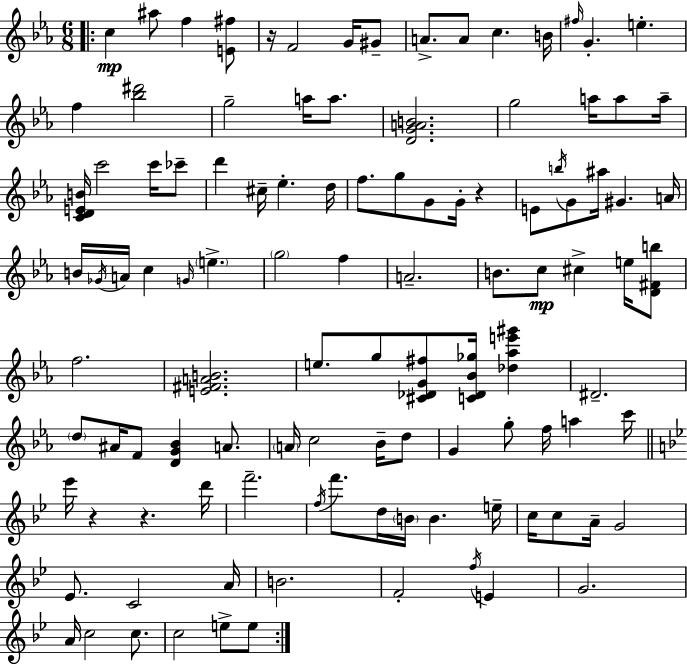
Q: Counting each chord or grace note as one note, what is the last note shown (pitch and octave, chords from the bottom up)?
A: E5